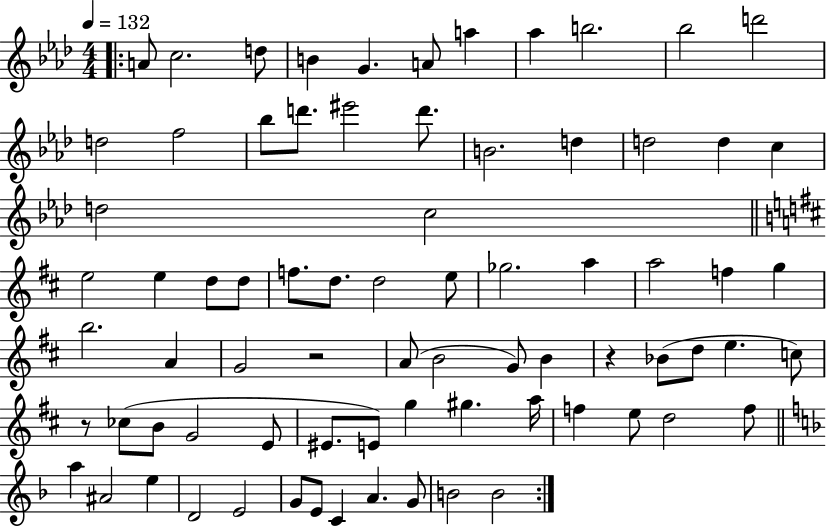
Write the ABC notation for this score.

X:1
T:
M:4/4
L:1/8
Q:1/4=132
K:Ab
|: =A c6 =d | =B2 G3 =A =a2 | a2 =b6 | b4 =d'4 |
=d4 f4 | b =d'3/2 ^e'4 =d'3/2 | =B6 =d2 | =d4 =d2 c2 |
=d4 c4 ||
K:D
e4 e2 d d | =f3/2 d3/2 d4 e | _g6 a2 | a4 =f2 g2 |
b6 A2 | G4 z4 | (A B4 G) B2 | z2 (_B d e3 =c) |
z (_c B G4 E | ^E3/2 =E) g2 ^g3 a/2 | =f2 e d4 =f ||
K:F
a2 ^A4 e2 | D4 E4 | G E C2 A3 G | =B4 =B4 :|